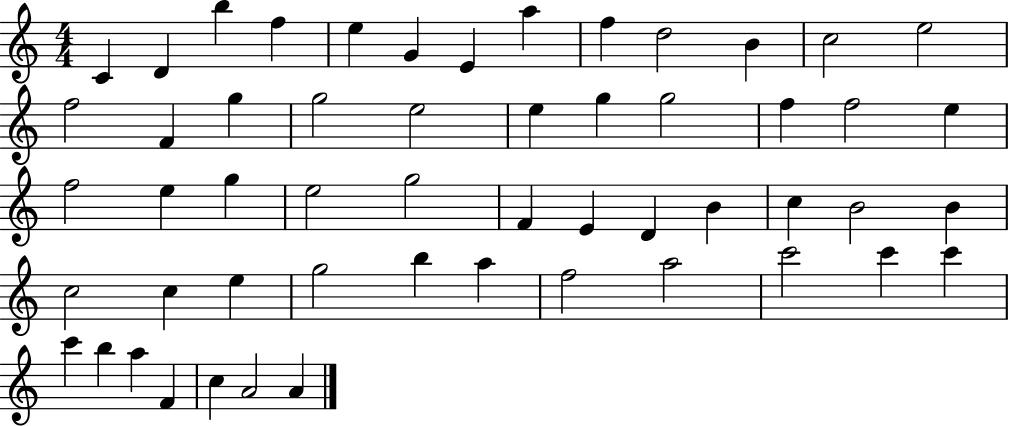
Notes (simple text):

C4/q D4/q B5/q F5/q E5/q G4/q E4/q A5/q F5/q D5/h B4/q C5/h E5/h F5/h F4/q G5/q G5/h E5/h E5/q G5/q G5/h F5/q F5/h E5/q F5/h E5/q G5/q E5/h G5/h F4/q E4/q D4/q B4/q C5/q B4/h B4/q C5/h C5/q E5/q G5/h B5/q A5/q F5/h A5/h C6/h C6/q C6/q C6/q B5/q A5/q F4/q C5/q A4/h A4/q